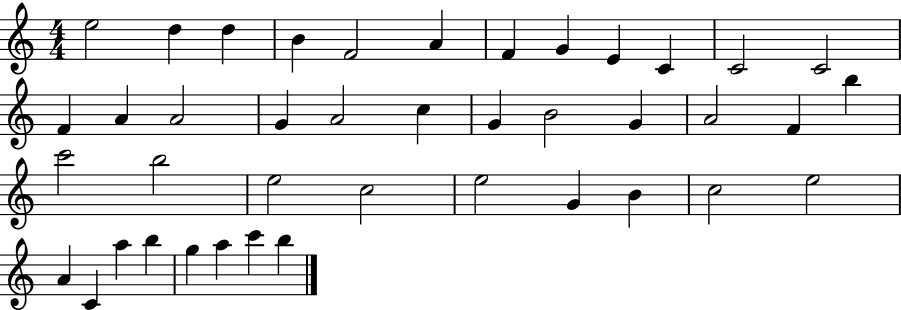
X:1
T:
M:4/4
L:1/8
K:C
e4 d2 d2 | B2 F4 A2 | F2 G2 E2 C2 | C4 C4 |
F2 A2 A4 | G2 A4 c2 | G2 B4 G2 | A4 F2 b2 |
c'4 b4 | e4 c4 | e4 G2 B2 | c4 e4 |
A2 C2 a2 b2 | g2 a2 c'2 b2 |]